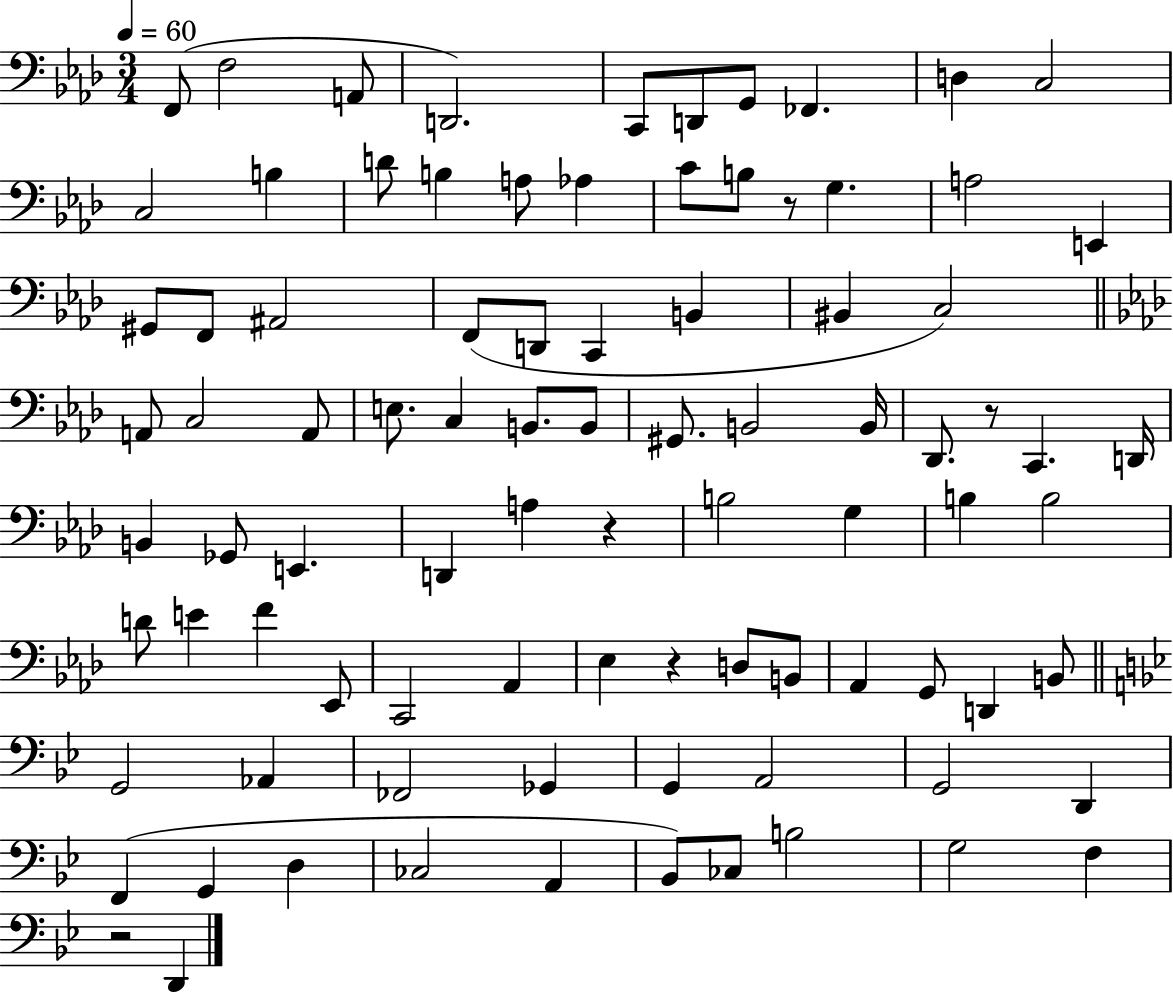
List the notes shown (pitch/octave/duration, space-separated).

F2/e F3/h A2/e D2/h. C2/e D2/e G2/e Fb2/q. D3/q C3/h C3/h B3/q D4/e B3/q A3/e Ab3/q C4/e B3/e R/e G3/q. A3/h E2/q G#2/e F2/e A#2/h F2/e D2/e C2/q B2/q B#2/q C3/h A2/e C3/h A2/e E3/e. C3/q B2/e. B2/e G#2/e. B2/h B2/s Db2/e. R/e C2/q. D2/s B2/q Gb2/e E2/q. D2/q A3/q R/q B3/h G3/q B3/q B3/h D4/e E4/q F4/q Eb2/e C2/h Ab2/q Eb3/q R/q D3/e B2/e Ab2/q G2/e D2/q B2/e G2/h Ab2/q Fb2/h Gb2/q G2/q A2/h G2/h D2/q F2/q G2/q D3/q Cb3/h A2/q Bb2/e Cb3/e B3/h G3/h F3/q R/h D2/q